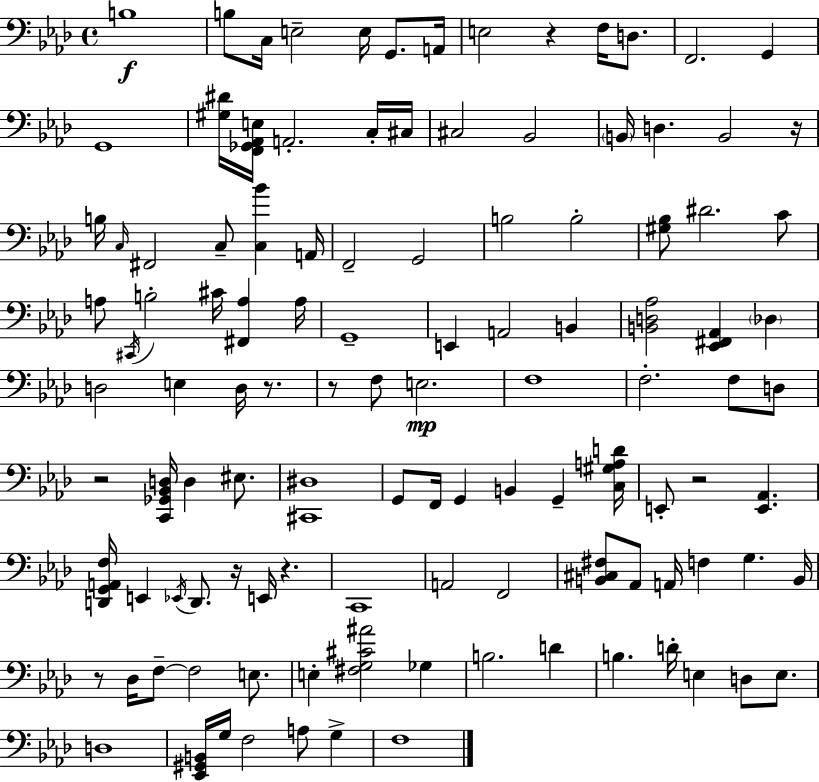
B3/w B3/e C3/s E3/h E3/s G2/e. A2/s E3/h R/q F3/s D3/e. F2/h. G2/q G2/w [G#3,D#4]/s [F2,Gb2,Ab2,E3]/s A2/h. C3/s C#3/s C#3/h Bb2/h B2/s D3/q. B2/h R/s B3/s {C3/s} F#2/h C3/e [C3,Bb4]/q A2/s F2/h G2/h B3/h B3/h [G#3,Bb3]/e D#4/h. C4/e A3/e {C#2/s} B3/h C#4/s [F#2,A3]/q A3/s G2/w E2/q A2/h B2/q [B2,D3,Ab3]/h [Eb2,F#2,Ab2]/q Db3/q D3/h E3/q D3/s R/e. R/e F3/e E3/h. F3/w F3/h. F3/e D3/e R/h [C2,Gb2,Bb2,D3]/s D3/q E#3/e. [C#2,D#3]/w G2/e F2/s G2/q B2/q G2/q [C3,G#3,A3,D4]/s E2/e R/h [E2,Ab2]/q. [D2,G2,A2,F3]/s E2/q {Eb2/s} D2/e. R/s E2/s R/q. C2/w A2/h F2/h [B2,C#3,F#3]/e Ab2/e A2/s F3/q G3/q. B2/s R/e Db3/s F3/e F3/h E3/e. E3/q [F#3,G3,C#4,A#4]/h Gb3/q B3/h. D4/q B3/q. D4/s E3/q D3/e E3/e. D3/w [Eb2,G#2,B2]/s G3/s F3/h A3/e G3/q F3/w